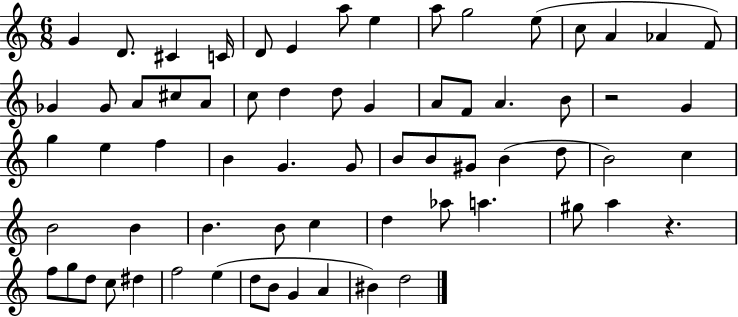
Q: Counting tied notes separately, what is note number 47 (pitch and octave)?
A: C5